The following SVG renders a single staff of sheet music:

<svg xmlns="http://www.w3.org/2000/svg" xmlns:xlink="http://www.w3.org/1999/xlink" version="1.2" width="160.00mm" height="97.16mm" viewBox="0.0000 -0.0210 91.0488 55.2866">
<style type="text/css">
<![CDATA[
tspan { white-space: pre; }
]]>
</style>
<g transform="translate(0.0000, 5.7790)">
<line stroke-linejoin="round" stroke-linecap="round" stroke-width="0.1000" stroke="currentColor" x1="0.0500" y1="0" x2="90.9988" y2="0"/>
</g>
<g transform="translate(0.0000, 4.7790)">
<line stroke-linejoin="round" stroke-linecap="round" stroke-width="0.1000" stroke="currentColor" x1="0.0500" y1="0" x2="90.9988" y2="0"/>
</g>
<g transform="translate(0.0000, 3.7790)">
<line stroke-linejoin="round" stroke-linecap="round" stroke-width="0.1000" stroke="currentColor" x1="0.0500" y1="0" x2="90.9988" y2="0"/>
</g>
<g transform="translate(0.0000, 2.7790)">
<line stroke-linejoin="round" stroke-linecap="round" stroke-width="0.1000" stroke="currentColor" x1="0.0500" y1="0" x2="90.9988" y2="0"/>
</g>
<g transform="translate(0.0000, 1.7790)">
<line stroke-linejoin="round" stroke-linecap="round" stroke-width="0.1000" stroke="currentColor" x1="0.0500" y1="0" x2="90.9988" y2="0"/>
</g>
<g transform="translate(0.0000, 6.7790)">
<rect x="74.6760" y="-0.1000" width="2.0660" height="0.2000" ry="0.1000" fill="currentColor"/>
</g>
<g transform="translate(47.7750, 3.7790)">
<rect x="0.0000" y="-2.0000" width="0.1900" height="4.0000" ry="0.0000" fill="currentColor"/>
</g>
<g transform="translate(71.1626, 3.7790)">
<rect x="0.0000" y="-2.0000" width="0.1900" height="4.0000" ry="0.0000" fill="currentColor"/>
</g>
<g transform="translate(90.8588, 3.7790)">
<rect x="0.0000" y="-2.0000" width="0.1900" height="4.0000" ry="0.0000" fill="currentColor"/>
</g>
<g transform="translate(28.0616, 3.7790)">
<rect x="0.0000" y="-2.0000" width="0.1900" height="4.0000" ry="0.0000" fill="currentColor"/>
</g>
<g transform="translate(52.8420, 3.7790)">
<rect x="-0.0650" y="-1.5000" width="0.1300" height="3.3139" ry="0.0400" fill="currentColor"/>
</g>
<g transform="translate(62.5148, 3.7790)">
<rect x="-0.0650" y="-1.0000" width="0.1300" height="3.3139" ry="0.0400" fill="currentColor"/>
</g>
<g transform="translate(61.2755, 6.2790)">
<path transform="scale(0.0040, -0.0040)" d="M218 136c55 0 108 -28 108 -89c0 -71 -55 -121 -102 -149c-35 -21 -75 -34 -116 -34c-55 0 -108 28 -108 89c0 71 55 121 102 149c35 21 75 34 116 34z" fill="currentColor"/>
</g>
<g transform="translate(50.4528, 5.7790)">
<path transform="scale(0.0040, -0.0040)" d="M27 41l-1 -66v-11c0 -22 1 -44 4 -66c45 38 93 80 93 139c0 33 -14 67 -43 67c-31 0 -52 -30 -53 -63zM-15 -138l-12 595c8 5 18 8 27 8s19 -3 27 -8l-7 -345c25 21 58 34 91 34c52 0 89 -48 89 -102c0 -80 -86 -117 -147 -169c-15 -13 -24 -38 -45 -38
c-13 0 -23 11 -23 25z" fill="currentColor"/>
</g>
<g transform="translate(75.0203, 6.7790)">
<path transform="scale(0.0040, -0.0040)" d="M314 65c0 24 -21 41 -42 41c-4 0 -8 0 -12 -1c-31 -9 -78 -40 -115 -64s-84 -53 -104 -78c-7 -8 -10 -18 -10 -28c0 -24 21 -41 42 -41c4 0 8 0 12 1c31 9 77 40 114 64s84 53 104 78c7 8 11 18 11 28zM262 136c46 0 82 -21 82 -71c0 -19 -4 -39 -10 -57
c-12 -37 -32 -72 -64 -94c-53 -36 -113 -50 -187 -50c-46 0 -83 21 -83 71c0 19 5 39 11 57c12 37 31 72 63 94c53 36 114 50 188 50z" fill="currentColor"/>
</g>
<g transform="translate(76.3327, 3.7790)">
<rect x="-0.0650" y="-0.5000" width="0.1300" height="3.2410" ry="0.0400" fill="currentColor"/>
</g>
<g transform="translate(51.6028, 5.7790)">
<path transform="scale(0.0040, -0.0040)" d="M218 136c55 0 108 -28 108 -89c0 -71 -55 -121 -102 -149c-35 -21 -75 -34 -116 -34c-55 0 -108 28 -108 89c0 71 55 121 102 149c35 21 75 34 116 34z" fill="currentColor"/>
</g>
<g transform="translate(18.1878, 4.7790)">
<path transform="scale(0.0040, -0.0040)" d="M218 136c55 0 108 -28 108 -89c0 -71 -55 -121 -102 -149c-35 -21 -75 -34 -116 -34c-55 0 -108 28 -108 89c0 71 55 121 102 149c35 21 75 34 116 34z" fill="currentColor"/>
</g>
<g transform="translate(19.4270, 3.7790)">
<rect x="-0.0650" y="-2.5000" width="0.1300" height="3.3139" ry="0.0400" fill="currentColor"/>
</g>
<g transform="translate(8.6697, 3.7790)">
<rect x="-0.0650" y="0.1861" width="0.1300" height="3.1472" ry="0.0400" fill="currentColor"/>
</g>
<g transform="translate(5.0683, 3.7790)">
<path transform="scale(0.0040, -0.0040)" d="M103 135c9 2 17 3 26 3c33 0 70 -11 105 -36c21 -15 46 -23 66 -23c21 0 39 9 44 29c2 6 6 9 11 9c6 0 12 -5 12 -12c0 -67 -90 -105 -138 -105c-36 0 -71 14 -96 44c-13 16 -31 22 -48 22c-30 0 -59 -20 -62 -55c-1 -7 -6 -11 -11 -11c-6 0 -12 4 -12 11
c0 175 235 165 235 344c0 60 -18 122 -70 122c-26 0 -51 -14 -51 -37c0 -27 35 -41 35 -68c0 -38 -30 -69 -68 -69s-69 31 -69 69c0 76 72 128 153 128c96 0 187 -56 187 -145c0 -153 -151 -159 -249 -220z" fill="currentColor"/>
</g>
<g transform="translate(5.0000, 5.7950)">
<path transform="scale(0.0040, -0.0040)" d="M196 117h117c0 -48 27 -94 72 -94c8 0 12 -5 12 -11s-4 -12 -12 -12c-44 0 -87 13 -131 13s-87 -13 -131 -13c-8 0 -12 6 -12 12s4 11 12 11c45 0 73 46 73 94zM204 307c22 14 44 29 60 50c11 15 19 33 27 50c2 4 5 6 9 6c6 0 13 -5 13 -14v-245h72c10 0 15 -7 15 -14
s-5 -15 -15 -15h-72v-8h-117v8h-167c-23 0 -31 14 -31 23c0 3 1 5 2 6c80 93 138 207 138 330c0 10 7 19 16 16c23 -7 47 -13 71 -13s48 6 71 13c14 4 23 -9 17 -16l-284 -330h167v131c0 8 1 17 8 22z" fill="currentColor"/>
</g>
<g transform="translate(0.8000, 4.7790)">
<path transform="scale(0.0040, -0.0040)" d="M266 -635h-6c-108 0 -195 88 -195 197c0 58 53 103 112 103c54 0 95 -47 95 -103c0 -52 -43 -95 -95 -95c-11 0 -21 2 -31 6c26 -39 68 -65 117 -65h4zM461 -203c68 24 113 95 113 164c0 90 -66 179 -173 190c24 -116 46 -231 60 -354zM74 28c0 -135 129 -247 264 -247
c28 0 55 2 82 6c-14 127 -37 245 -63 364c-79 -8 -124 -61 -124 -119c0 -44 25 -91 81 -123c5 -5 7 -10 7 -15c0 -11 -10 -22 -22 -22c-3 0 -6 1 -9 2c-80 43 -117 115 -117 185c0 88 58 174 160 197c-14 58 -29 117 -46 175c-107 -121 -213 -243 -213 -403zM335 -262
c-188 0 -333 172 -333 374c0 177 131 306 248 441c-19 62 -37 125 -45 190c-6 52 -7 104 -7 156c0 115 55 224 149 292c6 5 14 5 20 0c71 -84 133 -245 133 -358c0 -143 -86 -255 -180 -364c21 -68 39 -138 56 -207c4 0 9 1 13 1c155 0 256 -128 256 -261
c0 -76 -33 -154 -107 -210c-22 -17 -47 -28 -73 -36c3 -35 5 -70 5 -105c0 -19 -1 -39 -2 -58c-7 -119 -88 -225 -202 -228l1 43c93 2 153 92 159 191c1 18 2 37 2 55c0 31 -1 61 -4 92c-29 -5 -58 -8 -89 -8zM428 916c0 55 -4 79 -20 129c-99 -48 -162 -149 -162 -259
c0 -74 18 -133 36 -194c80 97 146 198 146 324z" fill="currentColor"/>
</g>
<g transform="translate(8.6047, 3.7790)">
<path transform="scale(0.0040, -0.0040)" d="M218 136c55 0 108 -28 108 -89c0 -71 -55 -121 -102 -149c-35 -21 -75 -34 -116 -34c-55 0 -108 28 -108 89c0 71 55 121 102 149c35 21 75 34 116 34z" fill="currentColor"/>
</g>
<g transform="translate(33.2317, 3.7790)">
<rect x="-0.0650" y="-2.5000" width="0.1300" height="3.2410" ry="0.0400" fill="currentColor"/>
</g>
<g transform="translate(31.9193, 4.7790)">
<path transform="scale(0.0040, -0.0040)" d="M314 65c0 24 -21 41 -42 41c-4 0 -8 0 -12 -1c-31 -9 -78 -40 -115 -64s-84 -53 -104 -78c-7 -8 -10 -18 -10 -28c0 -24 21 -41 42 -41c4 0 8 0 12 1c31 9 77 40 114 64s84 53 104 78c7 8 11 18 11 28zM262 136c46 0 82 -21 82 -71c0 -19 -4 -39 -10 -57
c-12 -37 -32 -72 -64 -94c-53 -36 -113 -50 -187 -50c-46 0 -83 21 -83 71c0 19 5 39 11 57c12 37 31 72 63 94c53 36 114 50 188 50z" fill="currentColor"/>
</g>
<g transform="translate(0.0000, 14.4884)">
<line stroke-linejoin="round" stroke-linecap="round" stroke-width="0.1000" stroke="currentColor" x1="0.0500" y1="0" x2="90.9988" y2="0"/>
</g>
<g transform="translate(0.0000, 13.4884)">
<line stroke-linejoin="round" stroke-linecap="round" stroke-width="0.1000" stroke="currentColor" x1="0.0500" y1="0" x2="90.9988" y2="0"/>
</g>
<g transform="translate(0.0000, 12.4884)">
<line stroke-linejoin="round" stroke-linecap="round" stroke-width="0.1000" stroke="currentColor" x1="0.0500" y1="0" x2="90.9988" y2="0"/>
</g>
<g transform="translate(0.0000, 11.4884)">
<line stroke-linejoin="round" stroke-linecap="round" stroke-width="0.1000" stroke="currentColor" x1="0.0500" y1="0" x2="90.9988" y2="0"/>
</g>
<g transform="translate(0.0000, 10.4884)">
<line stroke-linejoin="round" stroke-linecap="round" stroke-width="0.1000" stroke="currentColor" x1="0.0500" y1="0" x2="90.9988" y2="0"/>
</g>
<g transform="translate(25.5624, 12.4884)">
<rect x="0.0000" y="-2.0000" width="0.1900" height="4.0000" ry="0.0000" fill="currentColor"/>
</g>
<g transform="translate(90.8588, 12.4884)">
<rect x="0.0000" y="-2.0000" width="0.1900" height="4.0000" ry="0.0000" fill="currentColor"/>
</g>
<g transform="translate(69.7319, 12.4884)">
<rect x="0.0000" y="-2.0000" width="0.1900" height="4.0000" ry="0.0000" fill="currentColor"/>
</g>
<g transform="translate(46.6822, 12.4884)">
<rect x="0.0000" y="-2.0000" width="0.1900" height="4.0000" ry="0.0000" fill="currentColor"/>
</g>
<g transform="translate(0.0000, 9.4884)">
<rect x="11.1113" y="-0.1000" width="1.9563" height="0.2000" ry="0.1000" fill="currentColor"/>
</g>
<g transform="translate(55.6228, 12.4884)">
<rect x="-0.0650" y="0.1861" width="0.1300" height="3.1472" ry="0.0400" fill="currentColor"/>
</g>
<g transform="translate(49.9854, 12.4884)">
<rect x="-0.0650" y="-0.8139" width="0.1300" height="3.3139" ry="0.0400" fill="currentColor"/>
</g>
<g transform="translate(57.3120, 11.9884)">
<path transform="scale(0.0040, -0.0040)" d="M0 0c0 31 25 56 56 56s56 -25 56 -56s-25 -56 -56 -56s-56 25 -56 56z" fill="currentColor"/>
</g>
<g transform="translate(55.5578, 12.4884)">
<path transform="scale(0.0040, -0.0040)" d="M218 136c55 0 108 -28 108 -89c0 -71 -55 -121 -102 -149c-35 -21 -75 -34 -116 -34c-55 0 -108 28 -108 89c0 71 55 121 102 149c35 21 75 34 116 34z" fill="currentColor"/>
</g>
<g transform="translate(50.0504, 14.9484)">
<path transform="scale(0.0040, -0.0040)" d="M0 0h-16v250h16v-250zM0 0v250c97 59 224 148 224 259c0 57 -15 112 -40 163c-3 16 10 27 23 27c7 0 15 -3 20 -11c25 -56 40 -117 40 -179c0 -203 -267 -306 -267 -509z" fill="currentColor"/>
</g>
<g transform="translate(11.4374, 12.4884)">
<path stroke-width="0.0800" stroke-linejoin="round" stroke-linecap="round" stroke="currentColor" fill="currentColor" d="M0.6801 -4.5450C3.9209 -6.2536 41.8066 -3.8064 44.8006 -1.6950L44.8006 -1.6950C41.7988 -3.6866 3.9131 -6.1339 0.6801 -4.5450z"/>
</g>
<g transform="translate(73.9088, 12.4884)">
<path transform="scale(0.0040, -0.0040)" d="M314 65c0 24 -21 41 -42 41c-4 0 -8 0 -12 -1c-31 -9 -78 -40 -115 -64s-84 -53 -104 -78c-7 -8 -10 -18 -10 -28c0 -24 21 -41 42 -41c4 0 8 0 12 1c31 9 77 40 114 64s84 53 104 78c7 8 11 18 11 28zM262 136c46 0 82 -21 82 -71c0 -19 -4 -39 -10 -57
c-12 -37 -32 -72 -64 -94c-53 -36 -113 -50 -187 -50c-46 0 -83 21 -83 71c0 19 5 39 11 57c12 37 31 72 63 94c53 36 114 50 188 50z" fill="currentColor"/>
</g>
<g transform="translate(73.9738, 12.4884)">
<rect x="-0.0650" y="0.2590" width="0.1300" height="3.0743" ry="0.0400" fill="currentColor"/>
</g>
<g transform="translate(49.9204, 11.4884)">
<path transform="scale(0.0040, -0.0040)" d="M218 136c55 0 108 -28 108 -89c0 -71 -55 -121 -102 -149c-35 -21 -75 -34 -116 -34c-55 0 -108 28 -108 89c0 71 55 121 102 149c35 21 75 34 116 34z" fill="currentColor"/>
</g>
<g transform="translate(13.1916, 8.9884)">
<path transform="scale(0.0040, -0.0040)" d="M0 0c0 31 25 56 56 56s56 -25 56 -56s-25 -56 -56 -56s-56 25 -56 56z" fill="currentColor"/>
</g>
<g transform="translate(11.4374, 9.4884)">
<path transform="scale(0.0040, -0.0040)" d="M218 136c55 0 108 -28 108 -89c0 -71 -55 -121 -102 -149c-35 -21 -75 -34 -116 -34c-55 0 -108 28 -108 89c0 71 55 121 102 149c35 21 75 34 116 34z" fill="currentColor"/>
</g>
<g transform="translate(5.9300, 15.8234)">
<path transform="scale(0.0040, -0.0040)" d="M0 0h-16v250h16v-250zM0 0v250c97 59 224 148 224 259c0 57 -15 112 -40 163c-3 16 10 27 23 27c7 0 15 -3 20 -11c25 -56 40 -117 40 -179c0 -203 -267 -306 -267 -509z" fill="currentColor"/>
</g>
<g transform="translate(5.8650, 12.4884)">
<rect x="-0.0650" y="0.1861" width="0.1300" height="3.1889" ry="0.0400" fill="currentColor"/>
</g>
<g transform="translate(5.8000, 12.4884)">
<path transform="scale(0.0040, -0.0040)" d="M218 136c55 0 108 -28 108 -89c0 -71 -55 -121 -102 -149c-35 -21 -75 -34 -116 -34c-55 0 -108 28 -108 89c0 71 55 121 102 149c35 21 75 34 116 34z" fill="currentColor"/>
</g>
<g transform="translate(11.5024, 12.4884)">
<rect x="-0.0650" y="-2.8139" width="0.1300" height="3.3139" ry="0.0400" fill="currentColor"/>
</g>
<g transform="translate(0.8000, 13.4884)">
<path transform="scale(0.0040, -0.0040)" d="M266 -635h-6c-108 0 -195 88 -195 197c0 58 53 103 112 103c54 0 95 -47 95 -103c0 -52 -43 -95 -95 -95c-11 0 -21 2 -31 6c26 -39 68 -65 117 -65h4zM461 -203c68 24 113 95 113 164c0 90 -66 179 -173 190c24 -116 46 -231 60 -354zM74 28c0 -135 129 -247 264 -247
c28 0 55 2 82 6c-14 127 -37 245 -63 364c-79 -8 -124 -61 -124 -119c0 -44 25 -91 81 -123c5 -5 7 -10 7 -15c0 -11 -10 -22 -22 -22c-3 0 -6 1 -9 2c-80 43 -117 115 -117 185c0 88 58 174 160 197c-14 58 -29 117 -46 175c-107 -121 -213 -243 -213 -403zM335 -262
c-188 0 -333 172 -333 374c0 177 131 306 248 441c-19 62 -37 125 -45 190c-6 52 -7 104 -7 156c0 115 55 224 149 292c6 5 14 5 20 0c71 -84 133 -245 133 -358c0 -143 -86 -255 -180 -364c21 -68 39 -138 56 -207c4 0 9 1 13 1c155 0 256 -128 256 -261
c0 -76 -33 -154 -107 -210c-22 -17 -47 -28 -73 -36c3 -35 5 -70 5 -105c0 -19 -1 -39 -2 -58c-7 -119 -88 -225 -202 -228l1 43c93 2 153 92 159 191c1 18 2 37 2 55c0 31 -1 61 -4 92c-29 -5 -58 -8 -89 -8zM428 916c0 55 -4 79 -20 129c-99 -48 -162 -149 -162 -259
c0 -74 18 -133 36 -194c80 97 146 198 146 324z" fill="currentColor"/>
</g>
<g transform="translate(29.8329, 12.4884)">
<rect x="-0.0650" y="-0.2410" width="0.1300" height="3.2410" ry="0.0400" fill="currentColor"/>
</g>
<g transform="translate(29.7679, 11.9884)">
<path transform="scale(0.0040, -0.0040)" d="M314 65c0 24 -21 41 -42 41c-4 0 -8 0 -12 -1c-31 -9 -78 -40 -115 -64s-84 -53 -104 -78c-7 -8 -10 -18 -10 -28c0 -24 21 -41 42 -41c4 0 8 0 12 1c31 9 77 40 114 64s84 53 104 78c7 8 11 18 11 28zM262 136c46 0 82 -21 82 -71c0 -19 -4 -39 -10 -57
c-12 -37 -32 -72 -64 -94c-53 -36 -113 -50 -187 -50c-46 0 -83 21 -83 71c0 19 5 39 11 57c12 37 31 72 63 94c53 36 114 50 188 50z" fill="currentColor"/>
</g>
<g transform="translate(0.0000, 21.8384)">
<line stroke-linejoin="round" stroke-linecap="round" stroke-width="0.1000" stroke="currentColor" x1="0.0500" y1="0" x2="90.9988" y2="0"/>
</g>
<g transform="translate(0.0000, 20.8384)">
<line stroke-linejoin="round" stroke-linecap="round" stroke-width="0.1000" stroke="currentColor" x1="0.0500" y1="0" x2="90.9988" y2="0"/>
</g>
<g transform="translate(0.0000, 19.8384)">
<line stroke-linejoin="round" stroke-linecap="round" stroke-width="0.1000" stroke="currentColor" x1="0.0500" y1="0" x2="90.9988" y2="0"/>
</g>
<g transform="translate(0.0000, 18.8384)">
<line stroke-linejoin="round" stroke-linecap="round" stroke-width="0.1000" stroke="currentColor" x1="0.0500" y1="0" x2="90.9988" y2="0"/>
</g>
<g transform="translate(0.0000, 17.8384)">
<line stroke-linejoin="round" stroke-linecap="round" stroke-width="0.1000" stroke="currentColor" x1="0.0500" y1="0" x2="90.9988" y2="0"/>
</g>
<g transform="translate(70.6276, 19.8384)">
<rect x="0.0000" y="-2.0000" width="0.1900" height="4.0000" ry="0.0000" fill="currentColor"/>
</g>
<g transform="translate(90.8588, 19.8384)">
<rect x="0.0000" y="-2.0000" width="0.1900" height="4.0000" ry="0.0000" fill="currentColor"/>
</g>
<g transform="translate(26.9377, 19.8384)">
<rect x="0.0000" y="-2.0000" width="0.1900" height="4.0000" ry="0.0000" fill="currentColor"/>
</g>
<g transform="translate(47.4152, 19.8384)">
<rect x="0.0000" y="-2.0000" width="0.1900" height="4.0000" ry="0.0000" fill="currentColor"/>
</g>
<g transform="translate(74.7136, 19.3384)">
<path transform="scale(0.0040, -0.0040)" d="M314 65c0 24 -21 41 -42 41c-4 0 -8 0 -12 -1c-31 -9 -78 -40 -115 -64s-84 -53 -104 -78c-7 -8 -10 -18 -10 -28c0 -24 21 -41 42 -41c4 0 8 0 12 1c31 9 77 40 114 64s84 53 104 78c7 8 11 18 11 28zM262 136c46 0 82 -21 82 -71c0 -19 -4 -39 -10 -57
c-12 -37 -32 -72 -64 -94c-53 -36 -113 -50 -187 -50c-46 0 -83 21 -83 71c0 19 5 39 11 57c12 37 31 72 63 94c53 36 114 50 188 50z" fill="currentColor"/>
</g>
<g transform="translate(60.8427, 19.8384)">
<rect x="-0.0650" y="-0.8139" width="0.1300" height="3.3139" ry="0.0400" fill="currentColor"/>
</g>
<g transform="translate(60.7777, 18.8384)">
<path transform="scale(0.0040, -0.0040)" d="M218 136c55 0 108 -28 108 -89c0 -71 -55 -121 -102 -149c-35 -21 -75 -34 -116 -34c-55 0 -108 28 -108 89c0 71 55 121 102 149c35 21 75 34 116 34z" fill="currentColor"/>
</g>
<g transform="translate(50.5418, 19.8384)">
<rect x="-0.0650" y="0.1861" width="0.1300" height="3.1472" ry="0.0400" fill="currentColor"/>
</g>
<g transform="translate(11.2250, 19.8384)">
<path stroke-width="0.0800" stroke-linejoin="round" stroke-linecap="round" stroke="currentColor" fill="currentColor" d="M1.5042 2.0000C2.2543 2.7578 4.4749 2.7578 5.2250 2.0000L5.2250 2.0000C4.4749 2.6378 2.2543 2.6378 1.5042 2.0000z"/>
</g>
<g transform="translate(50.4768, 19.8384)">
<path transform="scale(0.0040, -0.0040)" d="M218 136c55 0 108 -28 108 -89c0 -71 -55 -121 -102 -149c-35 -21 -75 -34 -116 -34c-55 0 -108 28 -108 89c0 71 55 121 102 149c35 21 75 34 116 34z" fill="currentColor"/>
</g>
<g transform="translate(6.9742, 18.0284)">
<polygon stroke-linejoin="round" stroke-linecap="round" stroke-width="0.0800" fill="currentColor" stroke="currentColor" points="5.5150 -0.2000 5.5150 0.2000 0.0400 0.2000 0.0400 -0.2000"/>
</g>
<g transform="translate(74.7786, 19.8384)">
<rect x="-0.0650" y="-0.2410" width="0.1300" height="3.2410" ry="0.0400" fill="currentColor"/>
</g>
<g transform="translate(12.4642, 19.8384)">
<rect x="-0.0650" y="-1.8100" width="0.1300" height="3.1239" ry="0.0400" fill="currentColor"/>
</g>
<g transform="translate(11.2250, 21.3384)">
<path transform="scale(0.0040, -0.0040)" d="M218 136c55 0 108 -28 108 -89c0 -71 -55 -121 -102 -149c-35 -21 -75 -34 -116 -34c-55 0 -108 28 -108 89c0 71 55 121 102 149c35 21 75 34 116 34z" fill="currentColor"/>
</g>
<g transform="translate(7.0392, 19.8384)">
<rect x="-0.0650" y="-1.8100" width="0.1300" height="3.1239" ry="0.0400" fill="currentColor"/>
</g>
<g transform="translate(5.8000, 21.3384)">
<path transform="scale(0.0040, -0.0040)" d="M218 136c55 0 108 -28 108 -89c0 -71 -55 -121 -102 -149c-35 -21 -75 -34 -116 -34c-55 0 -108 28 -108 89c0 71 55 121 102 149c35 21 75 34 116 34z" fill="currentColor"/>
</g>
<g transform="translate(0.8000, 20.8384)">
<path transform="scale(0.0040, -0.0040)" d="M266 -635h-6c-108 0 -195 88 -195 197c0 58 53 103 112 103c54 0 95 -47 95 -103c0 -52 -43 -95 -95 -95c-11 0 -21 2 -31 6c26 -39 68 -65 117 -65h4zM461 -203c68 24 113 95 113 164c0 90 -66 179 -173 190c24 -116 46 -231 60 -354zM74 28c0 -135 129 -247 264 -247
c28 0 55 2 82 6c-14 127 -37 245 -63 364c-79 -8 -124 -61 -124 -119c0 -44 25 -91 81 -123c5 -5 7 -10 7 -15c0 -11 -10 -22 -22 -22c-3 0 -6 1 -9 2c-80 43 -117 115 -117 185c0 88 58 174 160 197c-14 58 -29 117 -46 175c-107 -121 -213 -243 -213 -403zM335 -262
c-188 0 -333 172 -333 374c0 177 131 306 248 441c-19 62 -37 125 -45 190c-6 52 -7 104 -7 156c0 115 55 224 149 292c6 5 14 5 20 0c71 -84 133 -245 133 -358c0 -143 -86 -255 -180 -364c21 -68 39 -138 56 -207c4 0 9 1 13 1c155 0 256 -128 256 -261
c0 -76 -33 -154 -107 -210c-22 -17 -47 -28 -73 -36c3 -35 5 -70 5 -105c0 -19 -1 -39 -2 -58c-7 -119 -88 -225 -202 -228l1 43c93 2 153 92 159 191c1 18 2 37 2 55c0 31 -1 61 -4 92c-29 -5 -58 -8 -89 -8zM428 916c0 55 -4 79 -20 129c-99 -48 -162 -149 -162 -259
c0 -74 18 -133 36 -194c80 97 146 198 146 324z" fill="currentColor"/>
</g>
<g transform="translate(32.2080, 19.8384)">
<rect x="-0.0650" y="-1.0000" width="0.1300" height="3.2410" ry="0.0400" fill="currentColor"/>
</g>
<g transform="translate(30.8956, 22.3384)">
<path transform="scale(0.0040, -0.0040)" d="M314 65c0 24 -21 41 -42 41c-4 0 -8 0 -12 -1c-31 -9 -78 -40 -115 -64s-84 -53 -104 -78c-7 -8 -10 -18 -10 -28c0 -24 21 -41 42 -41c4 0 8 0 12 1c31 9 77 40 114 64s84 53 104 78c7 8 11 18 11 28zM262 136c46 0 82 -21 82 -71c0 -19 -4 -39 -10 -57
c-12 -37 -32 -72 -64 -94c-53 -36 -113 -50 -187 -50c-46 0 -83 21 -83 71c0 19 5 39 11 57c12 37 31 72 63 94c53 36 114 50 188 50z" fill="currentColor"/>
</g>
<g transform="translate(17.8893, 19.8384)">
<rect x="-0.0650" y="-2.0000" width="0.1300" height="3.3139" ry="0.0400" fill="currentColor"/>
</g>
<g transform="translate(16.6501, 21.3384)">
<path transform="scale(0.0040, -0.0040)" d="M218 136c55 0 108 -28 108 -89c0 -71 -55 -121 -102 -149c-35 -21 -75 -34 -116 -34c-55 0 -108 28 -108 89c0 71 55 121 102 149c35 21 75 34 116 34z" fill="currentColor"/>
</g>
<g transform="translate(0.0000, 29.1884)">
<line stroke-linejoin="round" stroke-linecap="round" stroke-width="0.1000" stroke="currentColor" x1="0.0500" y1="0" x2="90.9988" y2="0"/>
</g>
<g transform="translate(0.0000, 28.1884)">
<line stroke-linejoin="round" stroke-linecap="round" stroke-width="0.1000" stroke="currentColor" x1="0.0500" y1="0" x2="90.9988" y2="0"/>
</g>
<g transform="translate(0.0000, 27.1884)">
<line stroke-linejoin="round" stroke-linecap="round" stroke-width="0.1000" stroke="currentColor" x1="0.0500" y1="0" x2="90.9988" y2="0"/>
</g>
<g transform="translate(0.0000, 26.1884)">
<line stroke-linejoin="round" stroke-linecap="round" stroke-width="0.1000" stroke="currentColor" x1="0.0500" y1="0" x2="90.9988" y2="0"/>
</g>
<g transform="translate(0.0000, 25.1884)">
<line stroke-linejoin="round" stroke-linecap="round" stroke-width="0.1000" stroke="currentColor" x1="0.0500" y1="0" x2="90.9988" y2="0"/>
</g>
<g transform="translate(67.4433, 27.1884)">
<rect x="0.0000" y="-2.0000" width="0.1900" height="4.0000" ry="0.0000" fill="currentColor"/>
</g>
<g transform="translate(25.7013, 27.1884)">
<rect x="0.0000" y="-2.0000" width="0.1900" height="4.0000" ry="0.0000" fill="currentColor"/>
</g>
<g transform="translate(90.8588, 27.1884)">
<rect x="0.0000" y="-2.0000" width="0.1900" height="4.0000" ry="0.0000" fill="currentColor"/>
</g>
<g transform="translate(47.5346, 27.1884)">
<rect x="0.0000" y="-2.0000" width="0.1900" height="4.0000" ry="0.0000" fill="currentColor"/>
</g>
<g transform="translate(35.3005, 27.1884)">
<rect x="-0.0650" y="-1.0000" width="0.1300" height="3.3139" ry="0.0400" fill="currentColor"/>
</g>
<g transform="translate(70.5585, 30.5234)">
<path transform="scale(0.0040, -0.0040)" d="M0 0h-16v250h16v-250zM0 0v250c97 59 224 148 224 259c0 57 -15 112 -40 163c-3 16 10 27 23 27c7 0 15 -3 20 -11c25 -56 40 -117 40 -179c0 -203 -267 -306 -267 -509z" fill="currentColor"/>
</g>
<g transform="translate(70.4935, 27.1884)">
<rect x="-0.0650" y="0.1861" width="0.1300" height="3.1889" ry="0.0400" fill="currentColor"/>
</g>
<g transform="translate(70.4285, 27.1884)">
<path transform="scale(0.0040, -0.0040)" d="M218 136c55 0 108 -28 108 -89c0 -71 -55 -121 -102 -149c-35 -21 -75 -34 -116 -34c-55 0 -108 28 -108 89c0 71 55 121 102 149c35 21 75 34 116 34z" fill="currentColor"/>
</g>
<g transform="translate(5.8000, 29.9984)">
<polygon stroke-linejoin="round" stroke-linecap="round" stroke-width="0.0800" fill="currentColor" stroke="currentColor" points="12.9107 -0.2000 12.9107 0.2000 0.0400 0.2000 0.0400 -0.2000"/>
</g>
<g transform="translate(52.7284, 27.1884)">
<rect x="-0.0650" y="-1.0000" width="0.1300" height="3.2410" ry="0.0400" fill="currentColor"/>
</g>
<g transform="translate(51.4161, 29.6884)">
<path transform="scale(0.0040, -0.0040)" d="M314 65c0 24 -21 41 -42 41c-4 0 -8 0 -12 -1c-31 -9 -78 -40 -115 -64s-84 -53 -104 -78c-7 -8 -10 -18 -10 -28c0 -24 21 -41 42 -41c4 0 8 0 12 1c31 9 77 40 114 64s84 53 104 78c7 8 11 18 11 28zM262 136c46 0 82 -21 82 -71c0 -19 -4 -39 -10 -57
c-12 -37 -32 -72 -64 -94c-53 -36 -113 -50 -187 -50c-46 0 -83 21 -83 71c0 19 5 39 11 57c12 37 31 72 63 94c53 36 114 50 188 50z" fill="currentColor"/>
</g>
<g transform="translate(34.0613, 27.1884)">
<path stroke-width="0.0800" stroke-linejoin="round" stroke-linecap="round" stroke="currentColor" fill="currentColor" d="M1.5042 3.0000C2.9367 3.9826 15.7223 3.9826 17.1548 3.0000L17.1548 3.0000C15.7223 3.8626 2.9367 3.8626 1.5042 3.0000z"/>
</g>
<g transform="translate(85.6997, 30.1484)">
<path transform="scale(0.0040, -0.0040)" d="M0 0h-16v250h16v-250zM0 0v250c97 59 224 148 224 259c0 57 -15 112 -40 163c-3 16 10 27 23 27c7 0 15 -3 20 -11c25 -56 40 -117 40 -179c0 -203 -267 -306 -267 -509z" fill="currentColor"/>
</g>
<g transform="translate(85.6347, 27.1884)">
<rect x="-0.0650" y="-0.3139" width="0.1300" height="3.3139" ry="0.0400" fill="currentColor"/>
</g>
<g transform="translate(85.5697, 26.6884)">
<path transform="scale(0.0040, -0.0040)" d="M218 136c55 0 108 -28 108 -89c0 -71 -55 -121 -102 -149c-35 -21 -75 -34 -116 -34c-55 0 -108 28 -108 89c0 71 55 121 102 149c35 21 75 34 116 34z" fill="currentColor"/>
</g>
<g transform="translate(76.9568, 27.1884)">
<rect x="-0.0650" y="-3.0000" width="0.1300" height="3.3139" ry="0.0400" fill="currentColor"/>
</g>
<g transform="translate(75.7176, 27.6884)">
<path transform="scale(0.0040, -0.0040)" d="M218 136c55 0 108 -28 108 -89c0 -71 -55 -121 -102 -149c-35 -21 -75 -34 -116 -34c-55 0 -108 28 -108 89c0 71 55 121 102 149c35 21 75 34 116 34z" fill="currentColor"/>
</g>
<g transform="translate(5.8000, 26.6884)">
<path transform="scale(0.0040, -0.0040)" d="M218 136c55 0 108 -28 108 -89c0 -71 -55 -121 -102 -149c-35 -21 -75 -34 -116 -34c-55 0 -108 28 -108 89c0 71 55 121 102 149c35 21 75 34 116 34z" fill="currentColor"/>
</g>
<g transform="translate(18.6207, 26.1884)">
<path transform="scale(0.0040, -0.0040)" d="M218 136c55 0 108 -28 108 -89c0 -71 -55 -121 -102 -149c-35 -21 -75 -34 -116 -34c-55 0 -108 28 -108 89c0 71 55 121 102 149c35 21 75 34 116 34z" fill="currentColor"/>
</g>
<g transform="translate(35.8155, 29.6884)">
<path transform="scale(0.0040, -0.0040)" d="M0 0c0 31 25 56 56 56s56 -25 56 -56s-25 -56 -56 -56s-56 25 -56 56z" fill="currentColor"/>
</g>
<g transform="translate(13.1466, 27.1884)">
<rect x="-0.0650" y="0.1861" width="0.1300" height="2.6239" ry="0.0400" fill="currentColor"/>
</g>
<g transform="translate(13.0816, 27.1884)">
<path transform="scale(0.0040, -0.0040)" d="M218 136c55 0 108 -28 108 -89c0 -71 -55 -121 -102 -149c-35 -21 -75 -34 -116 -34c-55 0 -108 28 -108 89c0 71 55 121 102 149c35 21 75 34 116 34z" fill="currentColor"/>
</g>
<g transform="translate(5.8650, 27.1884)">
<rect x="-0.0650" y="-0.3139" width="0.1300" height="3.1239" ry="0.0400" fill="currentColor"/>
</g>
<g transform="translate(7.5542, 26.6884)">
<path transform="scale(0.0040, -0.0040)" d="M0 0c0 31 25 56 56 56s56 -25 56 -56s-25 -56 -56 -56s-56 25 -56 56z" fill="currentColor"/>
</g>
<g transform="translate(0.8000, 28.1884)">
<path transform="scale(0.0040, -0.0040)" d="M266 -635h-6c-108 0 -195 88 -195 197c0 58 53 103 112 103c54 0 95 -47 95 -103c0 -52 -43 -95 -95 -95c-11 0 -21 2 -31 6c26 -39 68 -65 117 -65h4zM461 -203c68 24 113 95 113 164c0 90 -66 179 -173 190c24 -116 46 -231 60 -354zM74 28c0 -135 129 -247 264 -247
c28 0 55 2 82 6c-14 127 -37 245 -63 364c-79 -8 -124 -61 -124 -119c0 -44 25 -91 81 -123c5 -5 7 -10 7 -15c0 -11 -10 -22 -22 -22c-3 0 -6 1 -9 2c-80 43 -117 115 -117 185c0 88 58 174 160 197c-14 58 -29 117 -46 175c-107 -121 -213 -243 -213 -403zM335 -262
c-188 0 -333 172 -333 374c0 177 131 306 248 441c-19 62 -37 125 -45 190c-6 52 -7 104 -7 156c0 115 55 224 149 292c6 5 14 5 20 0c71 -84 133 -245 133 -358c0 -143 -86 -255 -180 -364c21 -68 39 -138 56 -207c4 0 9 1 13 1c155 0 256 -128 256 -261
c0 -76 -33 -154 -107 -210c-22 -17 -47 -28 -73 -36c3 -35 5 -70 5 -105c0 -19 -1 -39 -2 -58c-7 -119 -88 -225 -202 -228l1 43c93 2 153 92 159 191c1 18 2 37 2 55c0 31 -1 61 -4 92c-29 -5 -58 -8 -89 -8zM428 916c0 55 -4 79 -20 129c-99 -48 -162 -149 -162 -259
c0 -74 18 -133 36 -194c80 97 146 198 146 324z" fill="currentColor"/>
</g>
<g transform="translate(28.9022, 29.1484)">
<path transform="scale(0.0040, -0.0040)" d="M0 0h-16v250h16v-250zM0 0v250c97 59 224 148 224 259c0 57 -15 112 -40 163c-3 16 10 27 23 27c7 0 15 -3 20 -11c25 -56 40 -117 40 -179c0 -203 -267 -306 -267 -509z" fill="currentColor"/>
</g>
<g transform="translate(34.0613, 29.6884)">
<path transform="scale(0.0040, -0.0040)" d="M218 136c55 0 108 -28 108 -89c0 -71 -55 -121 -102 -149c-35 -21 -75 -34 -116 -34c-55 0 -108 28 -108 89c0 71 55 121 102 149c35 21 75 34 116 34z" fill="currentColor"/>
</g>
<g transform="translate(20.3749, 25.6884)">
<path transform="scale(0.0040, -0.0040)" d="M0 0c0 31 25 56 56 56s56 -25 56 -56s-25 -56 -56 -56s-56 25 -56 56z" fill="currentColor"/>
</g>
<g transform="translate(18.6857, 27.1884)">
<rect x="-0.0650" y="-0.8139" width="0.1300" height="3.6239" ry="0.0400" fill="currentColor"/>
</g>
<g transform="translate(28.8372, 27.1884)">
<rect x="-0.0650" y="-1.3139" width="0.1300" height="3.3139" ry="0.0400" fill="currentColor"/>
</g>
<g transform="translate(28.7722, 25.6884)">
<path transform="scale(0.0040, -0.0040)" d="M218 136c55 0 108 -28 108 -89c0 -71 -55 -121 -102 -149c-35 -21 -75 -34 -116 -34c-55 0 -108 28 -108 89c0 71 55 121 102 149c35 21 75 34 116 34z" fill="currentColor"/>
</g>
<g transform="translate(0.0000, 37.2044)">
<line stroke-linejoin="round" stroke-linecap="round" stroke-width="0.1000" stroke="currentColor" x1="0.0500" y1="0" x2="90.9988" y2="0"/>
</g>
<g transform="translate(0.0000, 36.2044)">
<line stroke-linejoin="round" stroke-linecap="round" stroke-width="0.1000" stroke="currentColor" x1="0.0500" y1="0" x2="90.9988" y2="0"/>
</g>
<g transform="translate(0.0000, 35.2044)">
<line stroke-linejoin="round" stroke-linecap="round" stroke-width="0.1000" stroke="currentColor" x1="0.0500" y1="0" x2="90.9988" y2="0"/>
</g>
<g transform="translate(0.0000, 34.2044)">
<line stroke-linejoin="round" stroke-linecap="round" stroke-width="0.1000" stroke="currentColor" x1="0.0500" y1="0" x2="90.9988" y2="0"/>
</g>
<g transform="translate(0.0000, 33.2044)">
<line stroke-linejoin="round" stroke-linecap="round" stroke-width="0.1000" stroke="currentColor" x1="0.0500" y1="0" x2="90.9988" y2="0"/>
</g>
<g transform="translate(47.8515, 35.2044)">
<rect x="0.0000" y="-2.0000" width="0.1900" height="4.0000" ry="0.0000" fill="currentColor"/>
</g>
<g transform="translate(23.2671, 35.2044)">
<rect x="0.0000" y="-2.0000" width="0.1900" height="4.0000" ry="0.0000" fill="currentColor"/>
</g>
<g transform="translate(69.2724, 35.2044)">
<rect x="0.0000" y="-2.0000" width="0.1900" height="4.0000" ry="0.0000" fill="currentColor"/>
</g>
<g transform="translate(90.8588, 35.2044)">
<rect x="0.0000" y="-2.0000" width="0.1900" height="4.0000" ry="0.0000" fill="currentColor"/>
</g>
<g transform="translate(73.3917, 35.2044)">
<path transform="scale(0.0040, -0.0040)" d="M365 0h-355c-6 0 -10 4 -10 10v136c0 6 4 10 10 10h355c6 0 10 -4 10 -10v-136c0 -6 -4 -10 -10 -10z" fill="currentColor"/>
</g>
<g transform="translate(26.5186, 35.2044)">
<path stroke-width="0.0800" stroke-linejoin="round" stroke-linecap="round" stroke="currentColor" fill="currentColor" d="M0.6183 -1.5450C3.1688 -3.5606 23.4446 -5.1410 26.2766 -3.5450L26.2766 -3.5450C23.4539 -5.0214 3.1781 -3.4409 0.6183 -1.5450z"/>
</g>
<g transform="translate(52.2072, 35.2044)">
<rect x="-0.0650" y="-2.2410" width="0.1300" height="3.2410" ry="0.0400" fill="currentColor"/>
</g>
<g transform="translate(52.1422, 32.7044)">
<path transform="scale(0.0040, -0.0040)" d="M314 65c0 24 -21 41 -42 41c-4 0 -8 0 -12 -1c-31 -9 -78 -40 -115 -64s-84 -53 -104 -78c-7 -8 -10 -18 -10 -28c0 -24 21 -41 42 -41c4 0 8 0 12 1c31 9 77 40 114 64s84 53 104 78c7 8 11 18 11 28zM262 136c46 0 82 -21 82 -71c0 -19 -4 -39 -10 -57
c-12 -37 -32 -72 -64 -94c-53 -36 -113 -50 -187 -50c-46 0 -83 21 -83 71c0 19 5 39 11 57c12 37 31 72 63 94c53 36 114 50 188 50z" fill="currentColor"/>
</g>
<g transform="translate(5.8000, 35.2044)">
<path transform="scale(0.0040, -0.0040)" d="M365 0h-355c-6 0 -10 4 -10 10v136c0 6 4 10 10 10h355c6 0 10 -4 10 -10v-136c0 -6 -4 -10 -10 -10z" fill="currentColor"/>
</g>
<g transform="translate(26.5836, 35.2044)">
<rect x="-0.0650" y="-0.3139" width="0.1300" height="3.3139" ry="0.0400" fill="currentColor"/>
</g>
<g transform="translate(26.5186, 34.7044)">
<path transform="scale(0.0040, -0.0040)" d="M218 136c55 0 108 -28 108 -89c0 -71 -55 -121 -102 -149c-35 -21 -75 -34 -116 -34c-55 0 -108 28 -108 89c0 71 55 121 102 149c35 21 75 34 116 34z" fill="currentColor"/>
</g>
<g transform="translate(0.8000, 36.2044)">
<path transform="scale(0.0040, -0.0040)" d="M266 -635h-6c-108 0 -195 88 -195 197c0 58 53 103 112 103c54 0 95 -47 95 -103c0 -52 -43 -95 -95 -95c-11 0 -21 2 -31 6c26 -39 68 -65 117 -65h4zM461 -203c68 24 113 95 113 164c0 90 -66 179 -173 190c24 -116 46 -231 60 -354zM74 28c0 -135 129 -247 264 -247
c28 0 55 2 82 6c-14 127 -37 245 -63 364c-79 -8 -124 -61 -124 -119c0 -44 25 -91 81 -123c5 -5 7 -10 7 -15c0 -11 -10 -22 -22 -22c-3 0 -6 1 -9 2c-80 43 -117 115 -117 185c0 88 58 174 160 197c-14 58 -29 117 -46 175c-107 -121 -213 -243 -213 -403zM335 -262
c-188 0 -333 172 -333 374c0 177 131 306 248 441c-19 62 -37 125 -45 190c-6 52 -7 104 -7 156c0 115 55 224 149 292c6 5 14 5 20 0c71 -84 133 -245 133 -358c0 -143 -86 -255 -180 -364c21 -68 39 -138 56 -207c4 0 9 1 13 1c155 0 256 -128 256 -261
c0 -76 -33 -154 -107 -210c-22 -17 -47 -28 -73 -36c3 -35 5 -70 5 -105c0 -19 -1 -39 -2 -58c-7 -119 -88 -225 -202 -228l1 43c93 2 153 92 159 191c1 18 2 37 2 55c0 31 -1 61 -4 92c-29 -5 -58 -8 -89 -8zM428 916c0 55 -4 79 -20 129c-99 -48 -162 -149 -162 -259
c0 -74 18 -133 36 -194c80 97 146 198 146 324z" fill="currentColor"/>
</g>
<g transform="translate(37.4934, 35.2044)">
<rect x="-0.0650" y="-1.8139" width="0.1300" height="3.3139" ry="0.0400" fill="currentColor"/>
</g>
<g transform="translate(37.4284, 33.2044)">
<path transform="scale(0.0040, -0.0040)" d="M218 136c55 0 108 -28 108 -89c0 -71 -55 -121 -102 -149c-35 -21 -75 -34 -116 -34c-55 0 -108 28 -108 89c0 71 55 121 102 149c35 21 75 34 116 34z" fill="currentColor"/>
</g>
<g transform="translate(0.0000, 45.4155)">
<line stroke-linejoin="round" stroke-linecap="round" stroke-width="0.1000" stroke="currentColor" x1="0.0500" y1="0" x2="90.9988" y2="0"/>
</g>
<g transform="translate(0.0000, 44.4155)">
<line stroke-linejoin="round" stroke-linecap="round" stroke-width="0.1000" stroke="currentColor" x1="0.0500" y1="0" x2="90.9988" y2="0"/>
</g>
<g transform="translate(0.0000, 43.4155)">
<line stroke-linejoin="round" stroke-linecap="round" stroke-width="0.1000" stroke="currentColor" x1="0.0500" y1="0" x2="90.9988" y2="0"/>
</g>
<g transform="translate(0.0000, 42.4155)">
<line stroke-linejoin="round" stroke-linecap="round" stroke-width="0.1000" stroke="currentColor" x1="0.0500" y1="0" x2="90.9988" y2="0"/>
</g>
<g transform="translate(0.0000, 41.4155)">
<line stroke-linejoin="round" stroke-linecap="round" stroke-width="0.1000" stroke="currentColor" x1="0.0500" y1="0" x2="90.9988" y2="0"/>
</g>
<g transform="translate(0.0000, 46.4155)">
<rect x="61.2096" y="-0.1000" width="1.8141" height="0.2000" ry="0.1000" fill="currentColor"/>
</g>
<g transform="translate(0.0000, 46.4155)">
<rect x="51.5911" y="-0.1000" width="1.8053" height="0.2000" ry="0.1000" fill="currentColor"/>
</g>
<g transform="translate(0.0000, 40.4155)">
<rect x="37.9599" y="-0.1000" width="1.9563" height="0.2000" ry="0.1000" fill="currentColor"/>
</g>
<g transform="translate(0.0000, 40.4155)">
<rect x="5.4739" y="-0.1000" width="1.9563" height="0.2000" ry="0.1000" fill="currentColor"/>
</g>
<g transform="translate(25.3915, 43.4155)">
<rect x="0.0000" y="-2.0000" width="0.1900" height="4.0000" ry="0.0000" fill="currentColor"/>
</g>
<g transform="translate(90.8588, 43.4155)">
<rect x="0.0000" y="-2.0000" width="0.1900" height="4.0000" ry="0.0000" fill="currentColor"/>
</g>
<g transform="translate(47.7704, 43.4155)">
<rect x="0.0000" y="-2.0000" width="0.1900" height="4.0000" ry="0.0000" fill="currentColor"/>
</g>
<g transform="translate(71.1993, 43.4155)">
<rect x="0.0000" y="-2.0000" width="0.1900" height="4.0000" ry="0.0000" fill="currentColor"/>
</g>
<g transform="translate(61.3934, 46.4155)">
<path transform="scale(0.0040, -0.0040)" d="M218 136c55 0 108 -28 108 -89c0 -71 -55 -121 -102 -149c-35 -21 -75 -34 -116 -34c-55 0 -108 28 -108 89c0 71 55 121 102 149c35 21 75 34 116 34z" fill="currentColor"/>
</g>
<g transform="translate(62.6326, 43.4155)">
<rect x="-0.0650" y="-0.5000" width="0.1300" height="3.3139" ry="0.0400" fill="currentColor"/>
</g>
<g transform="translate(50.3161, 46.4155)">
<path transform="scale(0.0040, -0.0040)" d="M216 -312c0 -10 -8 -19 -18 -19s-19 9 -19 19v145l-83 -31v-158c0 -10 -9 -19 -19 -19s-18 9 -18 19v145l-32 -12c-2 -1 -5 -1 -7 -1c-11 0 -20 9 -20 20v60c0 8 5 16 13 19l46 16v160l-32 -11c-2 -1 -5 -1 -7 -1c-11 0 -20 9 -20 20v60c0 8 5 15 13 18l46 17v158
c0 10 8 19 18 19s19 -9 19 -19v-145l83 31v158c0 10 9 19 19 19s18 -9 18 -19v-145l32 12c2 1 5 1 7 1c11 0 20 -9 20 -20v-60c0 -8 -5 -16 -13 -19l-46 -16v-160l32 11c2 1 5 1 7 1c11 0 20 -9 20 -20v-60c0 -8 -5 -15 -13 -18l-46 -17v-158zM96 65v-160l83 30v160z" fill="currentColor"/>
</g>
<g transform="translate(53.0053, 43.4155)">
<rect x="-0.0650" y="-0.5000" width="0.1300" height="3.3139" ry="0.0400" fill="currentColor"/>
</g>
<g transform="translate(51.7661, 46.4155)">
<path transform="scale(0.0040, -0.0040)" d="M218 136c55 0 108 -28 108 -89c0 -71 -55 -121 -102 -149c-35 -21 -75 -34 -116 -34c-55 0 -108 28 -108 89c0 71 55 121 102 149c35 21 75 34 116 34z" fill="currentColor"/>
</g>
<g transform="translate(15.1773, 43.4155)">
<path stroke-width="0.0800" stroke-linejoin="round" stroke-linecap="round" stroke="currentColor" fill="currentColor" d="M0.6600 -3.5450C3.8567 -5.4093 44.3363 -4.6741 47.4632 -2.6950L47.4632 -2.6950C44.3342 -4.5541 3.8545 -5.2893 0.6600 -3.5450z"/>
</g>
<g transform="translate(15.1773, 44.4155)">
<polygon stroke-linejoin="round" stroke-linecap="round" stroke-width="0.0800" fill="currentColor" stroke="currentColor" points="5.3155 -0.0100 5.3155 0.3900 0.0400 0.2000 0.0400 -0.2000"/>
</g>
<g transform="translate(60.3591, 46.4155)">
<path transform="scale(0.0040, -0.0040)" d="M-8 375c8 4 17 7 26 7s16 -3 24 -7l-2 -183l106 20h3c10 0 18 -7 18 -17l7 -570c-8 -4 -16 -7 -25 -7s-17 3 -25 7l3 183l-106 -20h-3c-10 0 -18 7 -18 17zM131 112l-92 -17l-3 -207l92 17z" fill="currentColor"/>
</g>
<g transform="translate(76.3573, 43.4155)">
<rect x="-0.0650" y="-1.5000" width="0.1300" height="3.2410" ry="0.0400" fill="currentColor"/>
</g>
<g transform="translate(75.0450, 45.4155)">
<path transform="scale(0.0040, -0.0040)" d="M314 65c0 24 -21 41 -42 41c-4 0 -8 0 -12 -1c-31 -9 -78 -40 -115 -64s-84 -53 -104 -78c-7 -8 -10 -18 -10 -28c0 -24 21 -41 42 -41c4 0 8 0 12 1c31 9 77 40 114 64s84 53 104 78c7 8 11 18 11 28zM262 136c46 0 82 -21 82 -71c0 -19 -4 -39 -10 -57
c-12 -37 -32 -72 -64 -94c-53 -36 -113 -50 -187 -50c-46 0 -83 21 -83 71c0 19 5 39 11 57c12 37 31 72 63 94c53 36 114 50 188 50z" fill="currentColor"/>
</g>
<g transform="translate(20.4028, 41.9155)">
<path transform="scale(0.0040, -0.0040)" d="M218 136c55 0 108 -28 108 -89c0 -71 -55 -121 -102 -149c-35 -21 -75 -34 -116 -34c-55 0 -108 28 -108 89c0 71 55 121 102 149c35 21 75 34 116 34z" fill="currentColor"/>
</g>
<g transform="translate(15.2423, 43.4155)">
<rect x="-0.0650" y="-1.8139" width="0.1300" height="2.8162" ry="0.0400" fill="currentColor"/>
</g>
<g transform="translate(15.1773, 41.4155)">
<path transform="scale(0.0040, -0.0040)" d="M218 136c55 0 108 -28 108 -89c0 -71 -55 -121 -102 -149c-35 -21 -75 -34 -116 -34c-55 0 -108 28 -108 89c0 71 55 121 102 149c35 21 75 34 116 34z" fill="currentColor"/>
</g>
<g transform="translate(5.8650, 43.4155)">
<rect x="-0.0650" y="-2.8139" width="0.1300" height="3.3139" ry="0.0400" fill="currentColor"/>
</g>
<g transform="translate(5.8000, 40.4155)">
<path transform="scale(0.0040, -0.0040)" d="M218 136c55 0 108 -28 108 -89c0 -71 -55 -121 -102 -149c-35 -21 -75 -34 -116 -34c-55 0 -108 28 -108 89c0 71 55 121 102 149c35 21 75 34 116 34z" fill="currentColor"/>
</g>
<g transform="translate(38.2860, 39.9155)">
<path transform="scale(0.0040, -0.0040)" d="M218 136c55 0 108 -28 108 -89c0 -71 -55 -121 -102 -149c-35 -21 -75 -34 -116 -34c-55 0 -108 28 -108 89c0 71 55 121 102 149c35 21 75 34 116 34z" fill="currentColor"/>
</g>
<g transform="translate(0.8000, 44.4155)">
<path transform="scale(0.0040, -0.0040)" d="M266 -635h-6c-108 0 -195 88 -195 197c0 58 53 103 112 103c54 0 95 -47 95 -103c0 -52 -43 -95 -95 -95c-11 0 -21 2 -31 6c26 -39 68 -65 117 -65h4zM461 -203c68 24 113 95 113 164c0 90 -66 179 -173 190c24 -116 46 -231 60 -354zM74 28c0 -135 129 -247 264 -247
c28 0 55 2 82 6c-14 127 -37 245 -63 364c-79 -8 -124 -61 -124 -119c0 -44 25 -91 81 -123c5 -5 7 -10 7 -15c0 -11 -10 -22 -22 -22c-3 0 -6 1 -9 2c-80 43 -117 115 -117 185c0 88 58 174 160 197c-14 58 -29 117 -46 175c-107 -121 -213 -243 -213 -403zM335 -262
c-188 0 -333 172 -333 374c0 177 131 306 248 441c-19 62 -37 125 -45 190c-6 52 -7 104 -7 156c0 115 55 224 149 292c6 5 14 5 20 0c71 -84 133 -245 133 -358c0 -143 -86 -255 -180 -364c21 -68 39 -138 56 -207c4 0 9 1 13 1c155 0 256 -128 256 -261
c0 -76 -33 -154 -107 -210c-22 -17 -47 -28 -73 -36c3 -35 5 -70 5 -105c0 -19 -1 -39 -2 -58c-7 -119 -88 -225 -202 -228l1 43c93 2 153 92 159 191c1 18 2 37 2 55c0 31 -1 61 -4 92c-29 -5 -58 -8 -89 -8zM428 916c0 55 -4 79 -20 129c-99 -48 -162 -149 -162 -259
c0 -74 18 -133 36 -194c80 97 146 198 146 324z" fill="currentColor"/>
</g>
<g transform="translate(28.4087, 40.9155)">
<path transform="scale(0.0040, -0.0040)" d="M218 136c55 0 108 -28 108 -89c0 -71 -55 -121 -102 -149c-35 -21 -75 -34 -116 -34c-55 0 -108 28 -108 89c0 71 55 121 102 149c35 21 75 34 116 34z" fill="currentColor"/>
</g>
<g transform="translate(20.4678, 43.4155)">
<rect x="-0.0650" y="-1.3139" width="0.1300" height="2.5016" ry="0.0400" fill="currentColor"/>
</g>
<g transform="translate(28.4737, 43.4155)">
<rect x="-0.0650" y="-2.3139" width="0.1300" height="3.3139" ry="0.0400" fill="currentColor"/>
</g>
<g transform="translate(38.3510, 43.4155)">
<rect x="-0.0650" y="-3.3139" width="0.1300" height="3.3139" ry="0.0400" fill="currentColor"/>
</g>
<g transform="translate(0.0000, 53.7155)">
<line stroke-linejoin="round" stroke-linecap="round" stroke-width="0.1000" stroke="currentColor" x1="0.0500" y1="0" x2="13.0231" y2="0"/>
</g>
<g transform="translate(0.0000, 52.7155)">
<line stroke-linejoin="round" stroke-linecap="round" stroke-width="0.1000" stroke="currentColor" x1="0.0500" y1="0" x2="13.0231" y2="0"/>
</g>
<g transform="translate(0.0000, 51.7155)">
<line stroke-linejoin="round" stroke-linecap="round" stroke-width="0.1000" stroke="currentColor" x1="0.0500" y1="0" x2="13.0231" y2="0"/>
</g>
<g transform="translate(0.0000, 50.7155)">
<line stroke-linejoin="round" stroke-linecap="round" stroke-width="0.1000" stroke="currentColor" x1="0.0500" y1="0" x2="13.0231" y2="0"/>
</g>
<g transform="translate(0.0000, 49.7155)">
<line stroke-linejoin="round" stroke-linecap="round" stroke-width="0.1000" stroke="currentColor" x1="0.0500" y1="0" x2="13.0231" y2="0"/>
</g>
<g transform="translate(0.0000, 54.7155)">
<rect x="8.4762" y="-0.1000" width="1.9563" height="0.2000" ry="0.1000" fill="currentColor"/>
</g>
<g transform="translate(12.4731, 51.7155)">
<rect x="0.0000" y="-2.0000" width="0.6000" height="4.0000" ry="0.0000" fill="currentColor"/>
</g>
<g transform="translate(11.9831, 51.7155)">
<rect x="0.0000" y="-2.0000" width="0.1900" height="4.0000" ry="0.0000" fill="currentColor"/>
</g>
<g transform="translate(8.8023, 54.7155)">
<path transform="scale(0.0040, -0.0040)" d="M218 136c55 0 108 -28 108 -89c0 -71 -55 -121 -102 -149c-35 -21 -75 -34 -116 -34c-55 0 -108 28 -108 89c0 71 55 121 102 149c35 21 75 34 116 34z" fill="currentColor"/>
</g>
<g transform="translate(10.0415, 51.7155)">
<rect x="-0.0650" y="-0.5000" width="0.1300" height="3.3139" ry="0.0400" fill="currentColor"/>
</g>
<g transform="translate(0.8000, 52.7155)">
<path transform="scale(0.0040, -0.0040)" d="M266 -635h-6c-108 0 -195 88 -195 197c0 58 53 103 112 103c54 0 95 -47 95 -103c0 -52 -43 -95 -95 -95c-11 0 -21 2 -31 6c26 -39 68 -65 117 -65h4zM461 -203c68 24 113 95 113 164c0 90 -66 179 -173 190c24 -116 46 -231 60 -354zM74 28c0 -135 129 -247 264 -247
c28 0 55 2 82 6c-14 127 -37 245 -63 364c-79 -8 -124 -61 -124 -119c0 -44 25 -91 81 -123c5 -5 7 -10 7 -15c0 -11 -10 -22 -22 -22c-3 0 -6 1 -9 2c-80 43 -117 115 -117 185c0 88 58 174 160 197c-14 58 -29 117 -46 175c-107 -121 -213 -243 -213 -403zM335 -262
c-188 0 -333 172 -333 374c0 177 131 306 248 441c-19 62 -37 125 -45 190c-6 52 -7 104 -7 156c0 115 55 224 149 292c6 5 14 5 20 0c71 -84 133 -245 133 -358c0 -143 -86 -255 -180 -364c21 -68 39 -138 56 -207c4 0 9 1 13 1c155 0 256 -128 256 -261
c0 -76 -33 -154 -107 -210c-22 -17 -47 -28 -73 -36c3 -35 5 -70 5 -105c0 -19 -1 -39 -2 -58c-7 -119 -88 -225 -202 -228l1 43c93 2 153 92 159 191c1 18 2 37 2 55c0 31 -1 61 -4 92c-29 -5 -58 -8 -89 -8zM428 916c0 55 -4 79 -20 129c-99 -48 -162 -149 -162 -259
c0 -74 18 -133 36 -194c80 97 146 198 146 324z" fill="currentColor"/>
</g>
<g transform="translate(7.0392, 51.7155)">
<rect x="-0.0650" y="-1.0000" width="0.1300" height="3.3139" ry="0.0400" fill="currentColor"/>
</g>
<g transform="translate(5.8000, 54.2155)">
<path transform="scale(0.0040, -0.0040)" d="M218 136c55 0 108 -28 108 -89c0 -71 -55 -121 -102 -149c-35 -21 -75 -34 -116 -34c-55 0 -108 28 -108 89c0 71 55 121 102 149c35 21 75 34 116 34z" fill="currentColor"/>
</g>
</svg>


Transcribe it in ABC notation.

X:1
T:
M:2/4
L:1/8
K:C
B2 G2 | G4 | _E2 D2 | C4 |
B (a3 | c4 | d B3) | B4 |
F F- F2 | D4 | B2 d2 | c4 |
c3/2 B d3/2 | e D3- | D4 | B A2 c |
z4 | (c2 f2 | g4) | z4 |
a2 (f e | g2 b2 | ^C2 =C2) | E4 |
D2 C2 |]